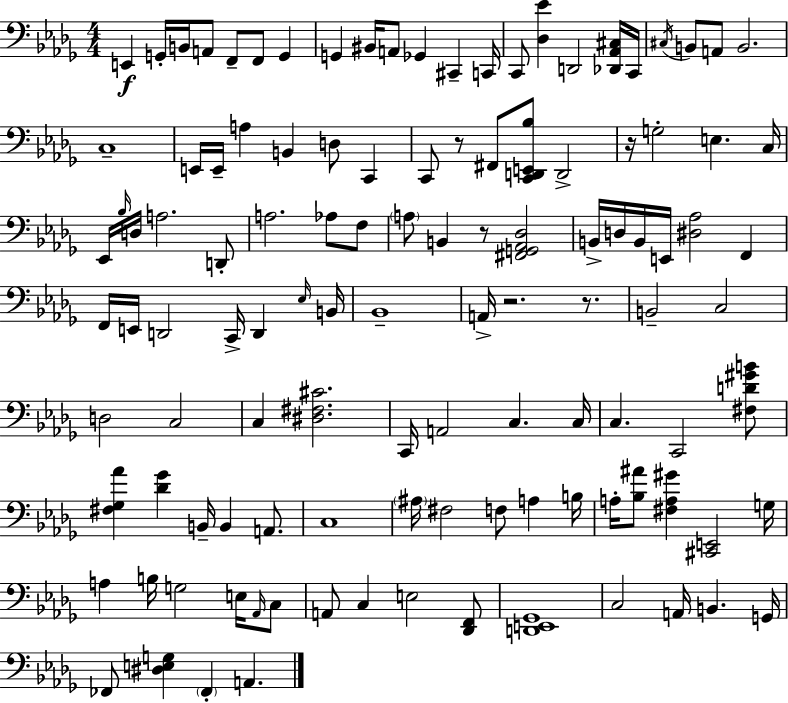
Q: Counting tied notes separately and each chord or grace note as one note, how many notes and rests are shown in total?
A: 115